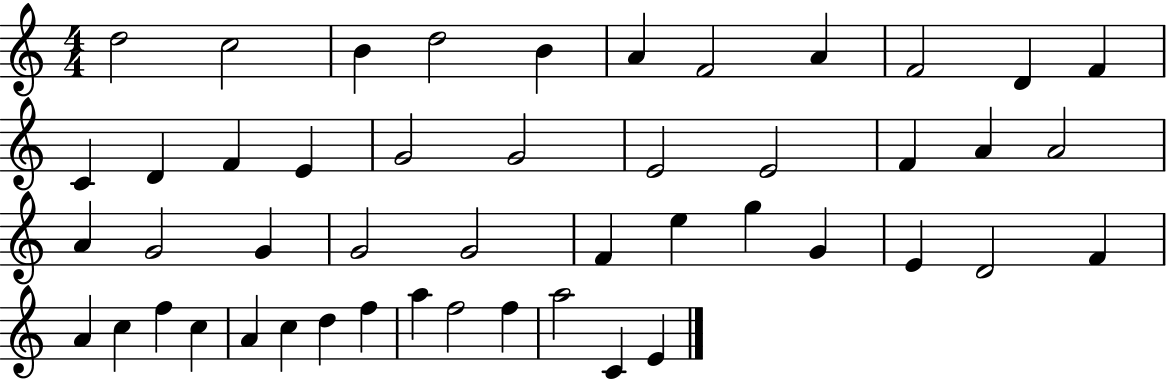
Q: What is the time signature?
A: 4/4